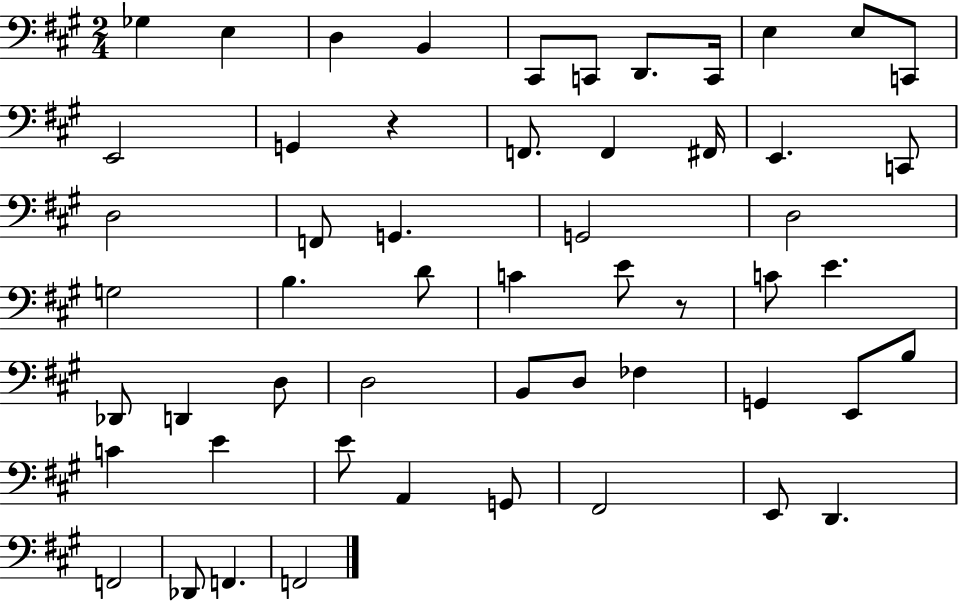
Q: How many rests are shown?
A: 2